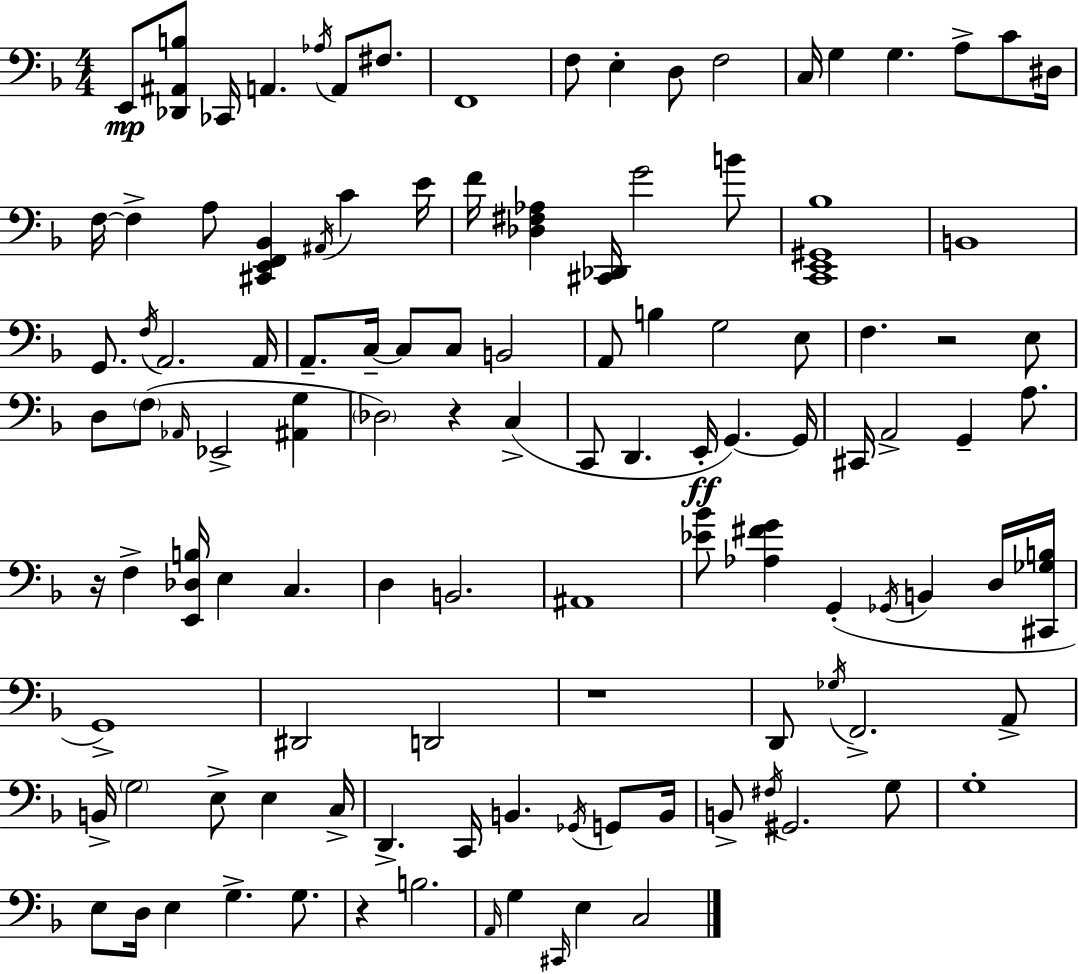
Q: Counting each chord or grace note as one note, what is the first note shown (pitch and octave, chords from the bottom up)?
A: E2